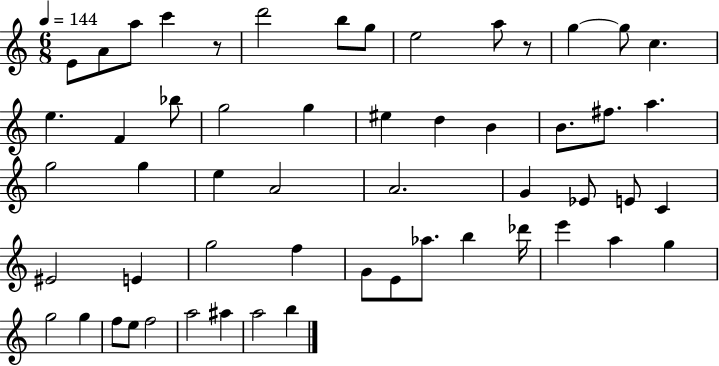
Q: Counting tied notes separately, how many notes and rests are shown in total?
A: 55